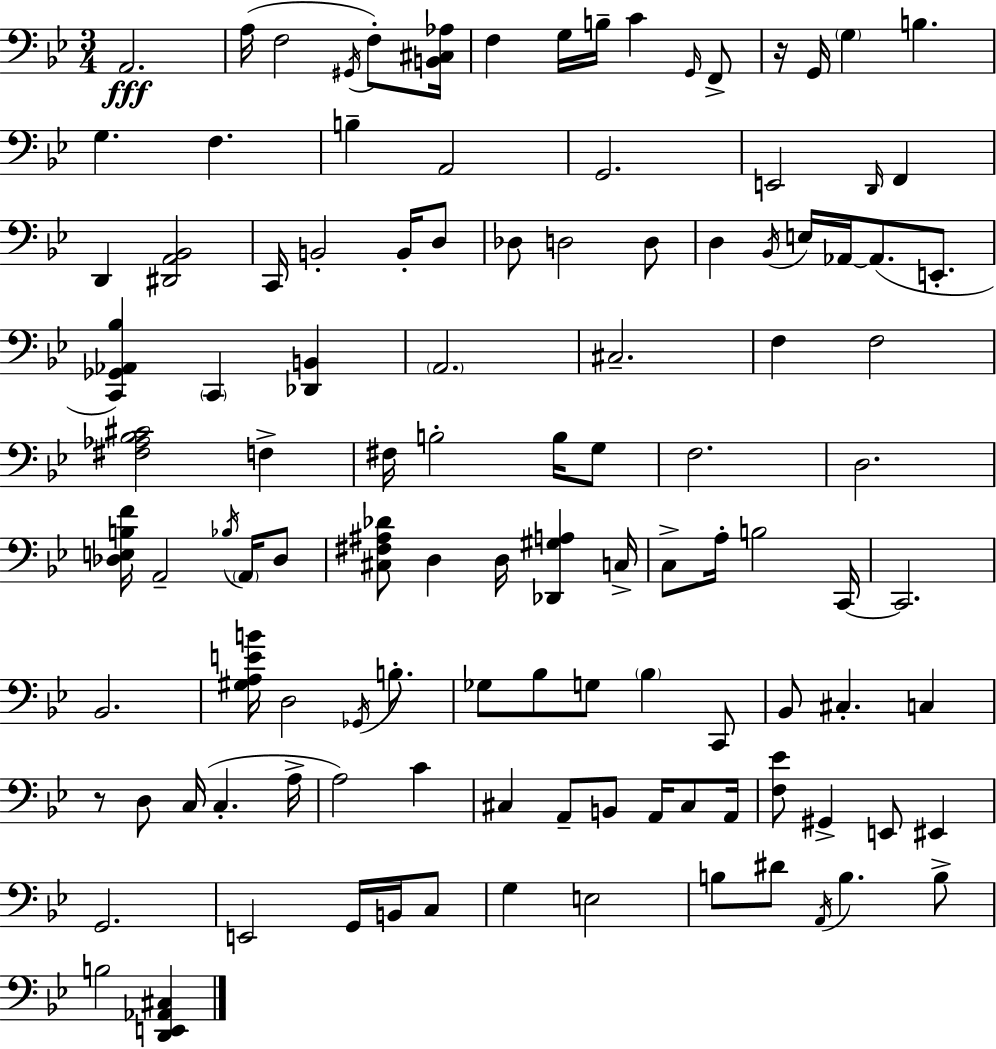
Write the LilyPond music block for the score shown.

{
  \clef bass
  \numericTimeSignature
  \time 3/4
  \key g \minor
  a,2.\fff | a16( f2 \acciaccatura { gis,16 } f8-.) <b, cis aes>16 | f4 g16 b16-- c'4 \grace { g,16 } f,8-> | r16 g,16 \parenthesize g4 b4. | \break g4. f4. | b4-- a,2 | g,2. | e,2 \grace { d,16 } f,4 | \break d,4 <dis, a, bes,>2 | c,16 b,2-. b,16-. d8 | des8 d2 d8 | d4 \acciaccatura { bes,16 } e16 aes,16~ aes,8.( e,8.-. | \break <c, ges, aes, bes>4) \parenthesize c,4 <des, b,>4 | \parenthesize a,2. | cis2.-- | f4 f2 | \break <fis aes bes cis'>2 f4-> | fis16 b2-. b16 g8 | f2. | d2. | \break <des e b f'>16 a,2-- \acciaccatura { bes16 } \parenthesize a,16 des8 | <cis fis ais des'>8 d4 d16 <des, gis a>4 c16-> | c8-> a16-. b2 c,16~ | c,2. | \break bes,2. | <gis a e' b'>16 d2 \acciaccatura { ges,16 } b8.-. | ges8 bes8 g8 \parenthesize bes4 c,8 | bes,8 cis4.-. c4 | \break r8 d8 c16( c4.-. a16-> | a2) c'4 | cis4 a,8-- b,8 a,16 cis8 a,16 | <f ees'>8 gis,4-> e,8 eis,4 | \break g,2. | e,2 g,16 b,16 c8 | g4 e2 | b8 dis'8 \acciaccatura { a,16 } b4. b8-> | \break b2 <d, e, aes, cis>4 | \bar "|."
}